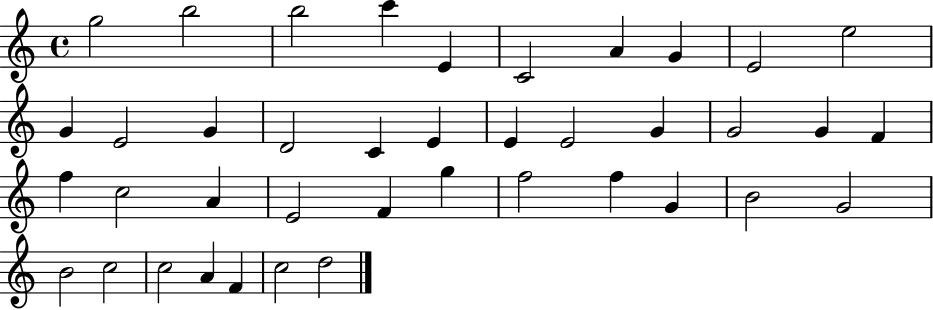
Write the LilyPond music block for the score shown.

{
  \clef treble
  \time 4/4
  \defaultTimeSignature
  \key c \major
  g''2 b''2 | b''2 c'''4 e'4 | c'2 a'4 g'4 | e'2 e''2 | \break g'4 e'2 g'4 | d'2 c'4 e'4 | e'4 e'2 g'4 | g'2 g'4 f'4 | \break f''4 c''2 a'4 | e'2 f'4 g''4 | f''2 f''4 g'4 | b'2 g'2 | \break b'2 c''2 | c''2 a'4 f'4 | c''2 d''2 | \bar "|."
}